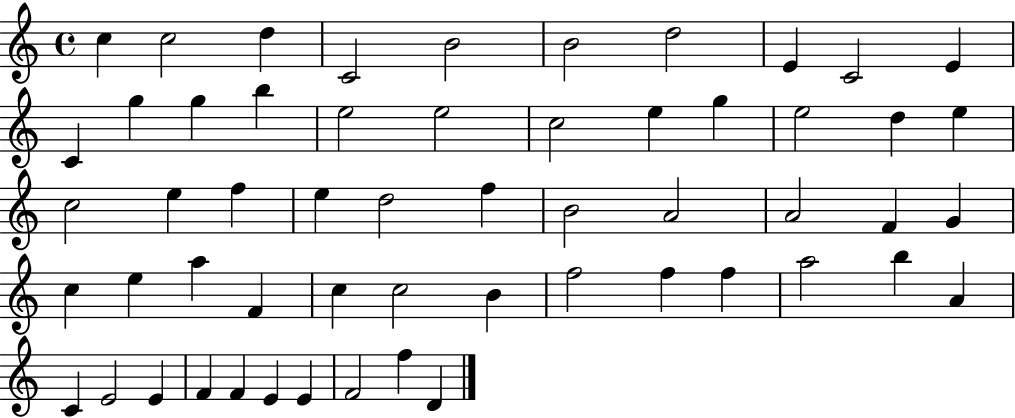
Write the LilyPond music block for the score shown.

{
  \clef treble
  \time 4/4
  \defaultTimeSignature
  \key c \major
  c''4 c''2 d''4 | c'2 b'2 | b'2 d''2 | e'4 c'2 e'4 | \break c'4 g''4 g''4 b''4 | e''2 e''2 | c''2 e''4 g''4 | e''2 d''4 e''4 | \break c''2 e''4 f''4 | e''4 d''2 f''4 | b'2 a'2 | a'2 f'4 g'4 | \break c''4 e''4 a''4 f'4 | c''4 c''2 b'4 | f''2 f''4 f''4 | a''2 b''4 a'4 | \break c'4 e'2 e'4 | f'4 f'4 e'4 e'4 | f'2 f''4 d'4 | \bar "|."
}